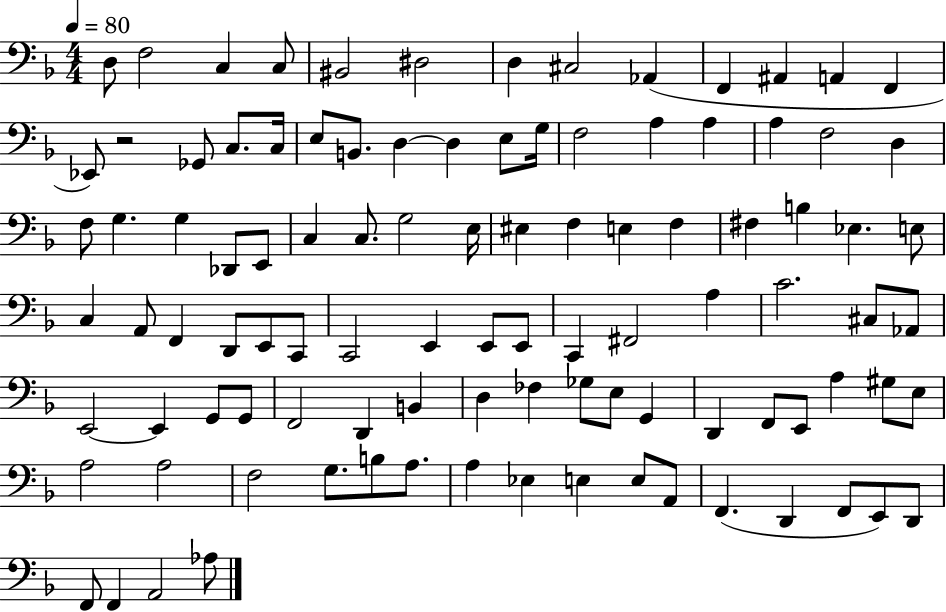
X:1
T:
M:4/4
L:1/8
Q:1/4=80
K:F clef=bass
D, F,4 C,2 C, | ^B,,4 ^D,4 | D,2 ^C,4 (_A,,2 | F,,2 ^A,,2 =A,,2 F,,2 |
_E,,) z4 _G,, C,3/2 C,/2 | E, =B,,3/2 D,2- D,2 E, G,/2 | F,4 A,2 A,2 | A,2 F,4 D,2 |
F, G,3 G,2 _D,, E,, | C,2 C,3/2 G,4 E,/2 | ^E,2 F,2 =E,2 F,2 | ^F,2 =B,2 _E,3 =E, |
C,2 A,, F,,2 D,, E,, C,, | C,,4 E,,2 E,, E,, | C,,2 ^F,,4 A,2 | C6 ^C, _A,, |
E,,4- E,,2 G,, G,, | F,,4 D,,2 =B,,2 | D,2 _F,2 _G, E, =G,,2 | D,,2 F,, E,, A,2 ^G, E, |
A,4 A,4 | F,4 G,3/2 =B, A,3/2 | A,2 _E,2 =E,2 =E, A,, | (F,,3 D,,2 F,, E,,) D,, |
F,, F,,2 A,,4 _A, |]